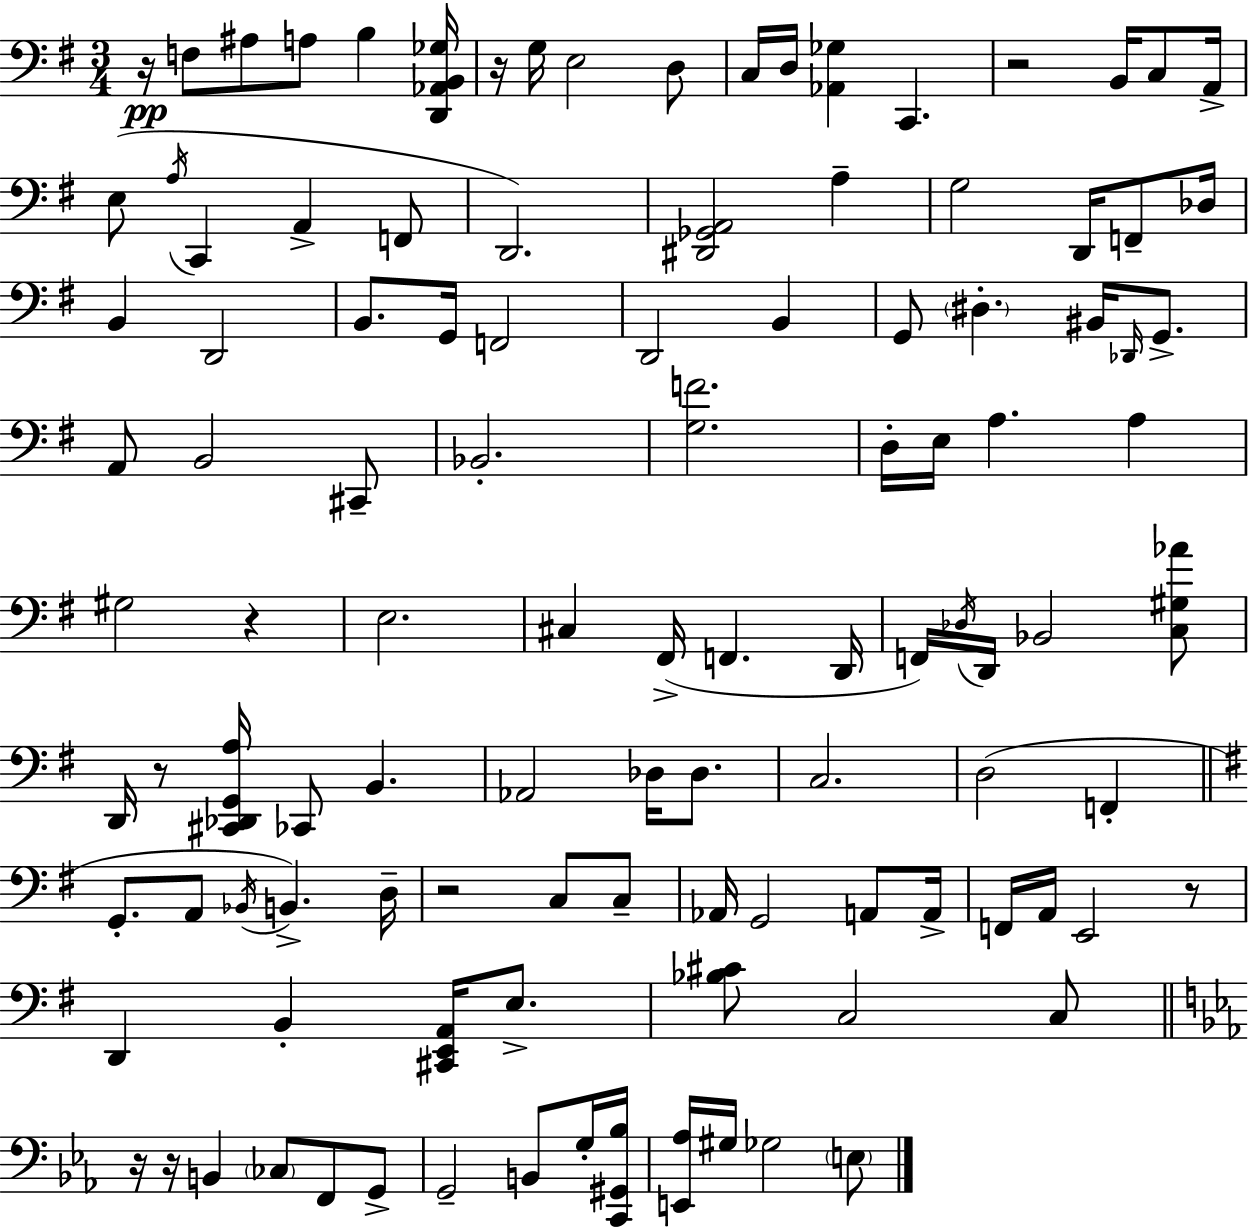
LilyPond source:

{
  \clef bass
  \numericTimeSignature
  \time 3/4
  \key g \major
  r16\pp f8 ais8 a8 b4 <d, aes, b, ges>16 | r16 g16 e2 d8 | c16 d16 <aes, ges>4 c,4. | r2 b,16 c8 a,16-> | \break e8( \acciaccatura { a16 } c,4 a,4-> f,8 | d,2.) | <dis, ges, a,>2 a4-- | g2 d,16 f,8-- des16 | \break b,4 d,2 | b,8. g,16 f,2 | d,2 b,4 | g,8 \parenthesize dis4.-. bis,16 \grace { des,16 } g,8.-> | \break a,8 b,2 cis,8-- | bes,2.-. | <g f'>2. | d16-. e16 a4. a4 | \break gis2 r4 | e2. | cis4 fis,16->( f,4. d,16 | f,16) \acciaccatura { des16 } d,16 bes,2 <c gis aes'>8 | \break d,16 r8 <cis, des, g, a>16 ces,8 b,4. | aes,2 des16 des8. | c2. | d2( f,4-. | \break \bar "||" \break \key g \major g,8.-. a,8 \acciaccatura { bes,16 }) b,4.-> d16-- | r2 c8 c8-- | aes,16 g,2 a,8 a,16-> | f,16 a,16 e,2 r8 | \break d,4 b,4-. <cis, e, a,>16 e8.-> | <bes cis'>8 c2 c8 | \bar "||" \break \key ees \major r16 r16 b,4 \parenthesize ces8 f,8 g,8-> | g,2-- b,8 g16-. <c, gis, bes>16 | <e, aes>16 gis16 ges2 \parenthesize e8 | \bar "|."
}